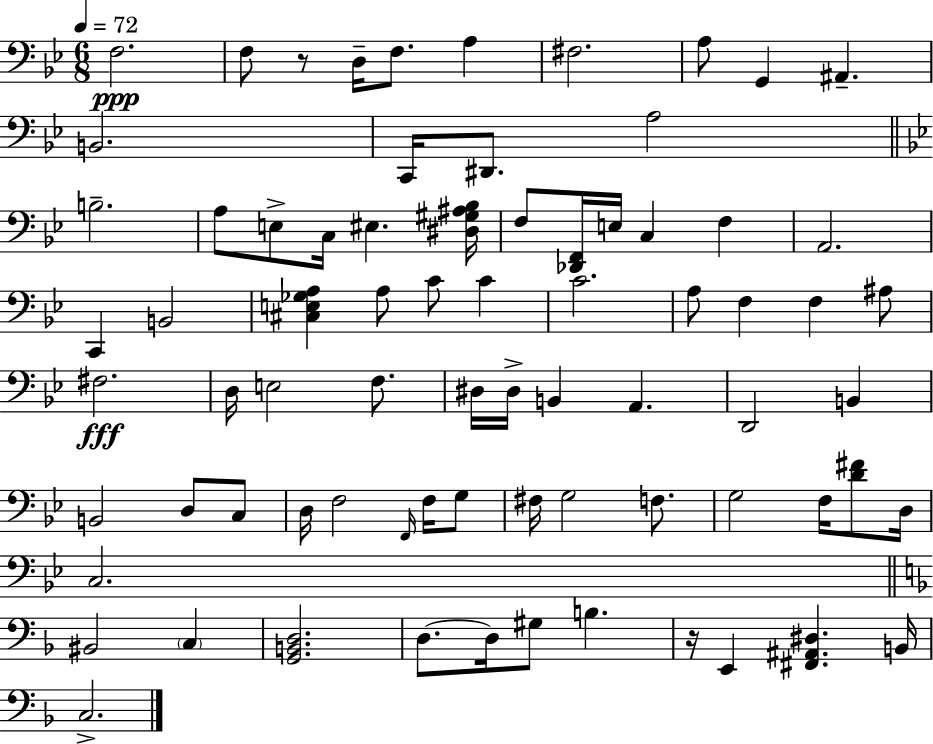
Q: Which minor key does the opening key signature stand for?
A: G minor